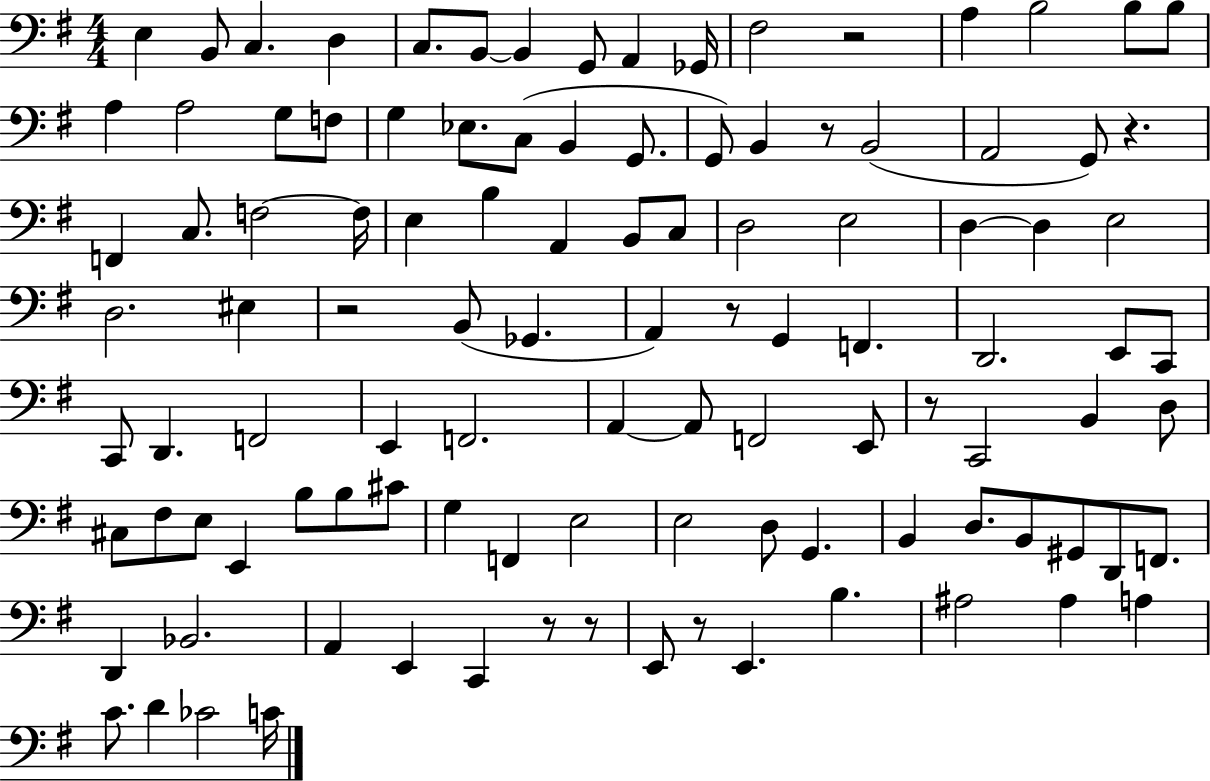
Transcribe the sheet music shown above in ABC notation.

X:1
T:
M:4/4
L:1/8
K:G clef=bass
E,2 B,, C,3 D,2 | C,3/2 B,,- B,,2 G,, A,,2 _G,,/2 | F,4 z4 | A,2 B,4 B, B, |
A,2 A,4 G, =F, | G,2 _E,3/2 (C, B,,2 G,,3/2 | G,,) B,,2 z (B,,4 | A,,4 G,,) z3 |
=F,,2 C,3/2 =F,4- =F,/2 | E,2 B,2 A,,2 B,, C, | D,4 E,4 | D,2- D,2 E,4 |
D,6 ^E,2 | z4 (B,, _G,,3 | A,,2) z G,,2 =F,,3 | D,,6 E,, C,, |
C,, D,,3 =F,,4 | E,,2 =F,,6 | A,,2- A,, =F,,4 E,, | z C,,4 B,,2 D, |
^C, F, E, E,,2 B, B, ^C | G,2 =F,,2 E,4 | E,4 D, G,,3 | B,,2 D,3/2 B,, ^G,, D,, =F,,3/2 |
D,,2 _B,,6 | A,,2 E,,2 C,,2 z z | E,, z E,,3 B,3 | ^A,4 ^A,2 =A,2 |
C3/2 D2 _C4 =C/2 |]